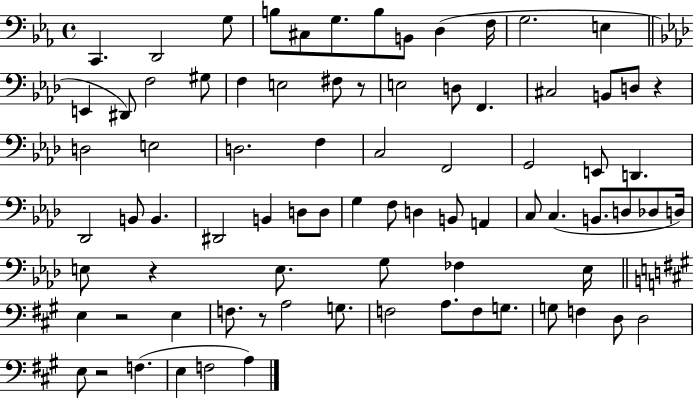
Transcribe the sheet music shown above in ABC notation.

X:1
T:
M:C
L:1/8
K:Eb clef=bass
C,,3 D,,4 G, | =B, ^C, G,3/2 =B, =B,, (D,2 F,/2 | G,6 =E,2 ||
K:Ab clef=bass
=E,,2 ^D,,) F,4 ^G, | F,2 =E,4 ^F, z | =E,4 =D, F,,3 | ^C,4 =B,, =D, z2 |
=D,4 =E,4 | =D,6 F,2 | C,4 F,,4 | G,,4 =E,, =D,,3 |
D,,4 =B,, =B,,3 | ^D,,4 =B,,2 =D, =D, | G,2 F, =D,2 =B,, =A,,2 | C, (C,3 =B,,3/2 =D, _D, =D,/2) |
=E, z2 =E,3/2 G, _F,2 =E,/2 ||
K:A clef=bass
E,2 z4 E,2 | =F,3/2 z A,4 =G,3/2 | =F,4 A,3/2 =F, =G,3/2 | =G, =F,2 D, D,4 |
E, z4 (=F,3 | E,2 =F,4 A,2) |]